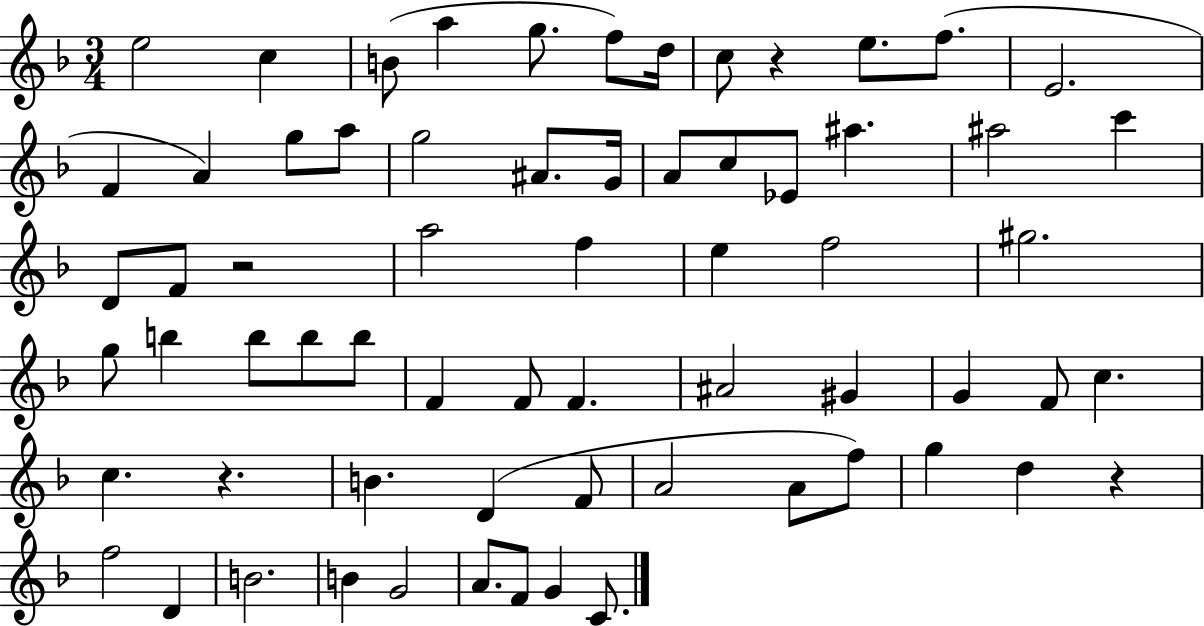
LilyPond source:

{
  \clef treble
  \numericTimeSignature
  \time 3/4
  \key f \major
  e''2 c''4 | b'8( a''4 g''8. f''8) d''16 | c''8 r4 e''8. f''8.( | e'2. | \break f'4 a'4) g''8 a''8 | g''2 ais'8. g'16 | a'8 c''8 ees'8 ais''4. | ais''2 c'''4 | \break d'8 f'8 r2 | a''2 f''4 | e''4 f''2 | gis''2. | \break g''8 b''4 b''8 b''8 b''8 | f'4 f'8 f'4. | ais'2 gis'4 | g'4 f'8 c''4. | \break c''4. r4. | b'4. d'4( f'8 | a'2 a'8 f''8) | g''4 d''4 r4 | \break f''2 d'4 | b'2. | b'4 g'2 | a'8. f'8 g'4 c'8. | \break \bar "|."
}